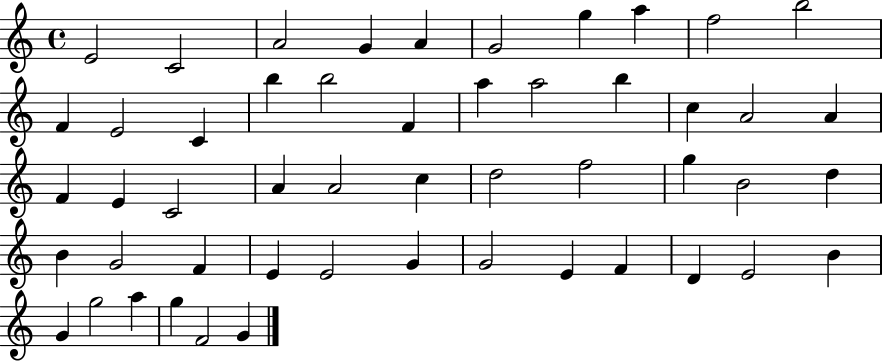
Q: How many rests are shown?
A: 0